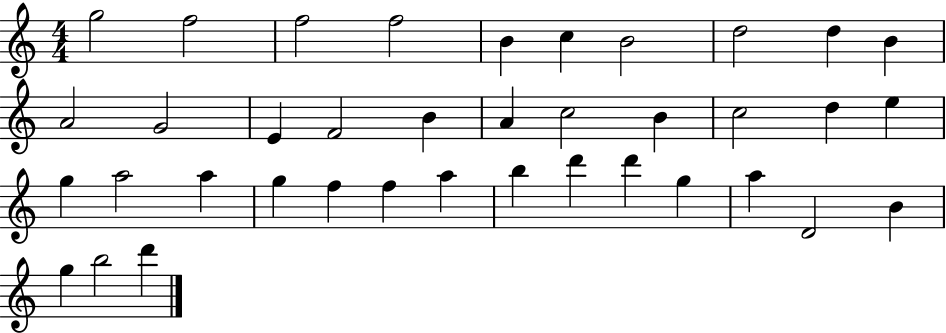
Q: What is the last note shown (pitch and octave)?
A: D6